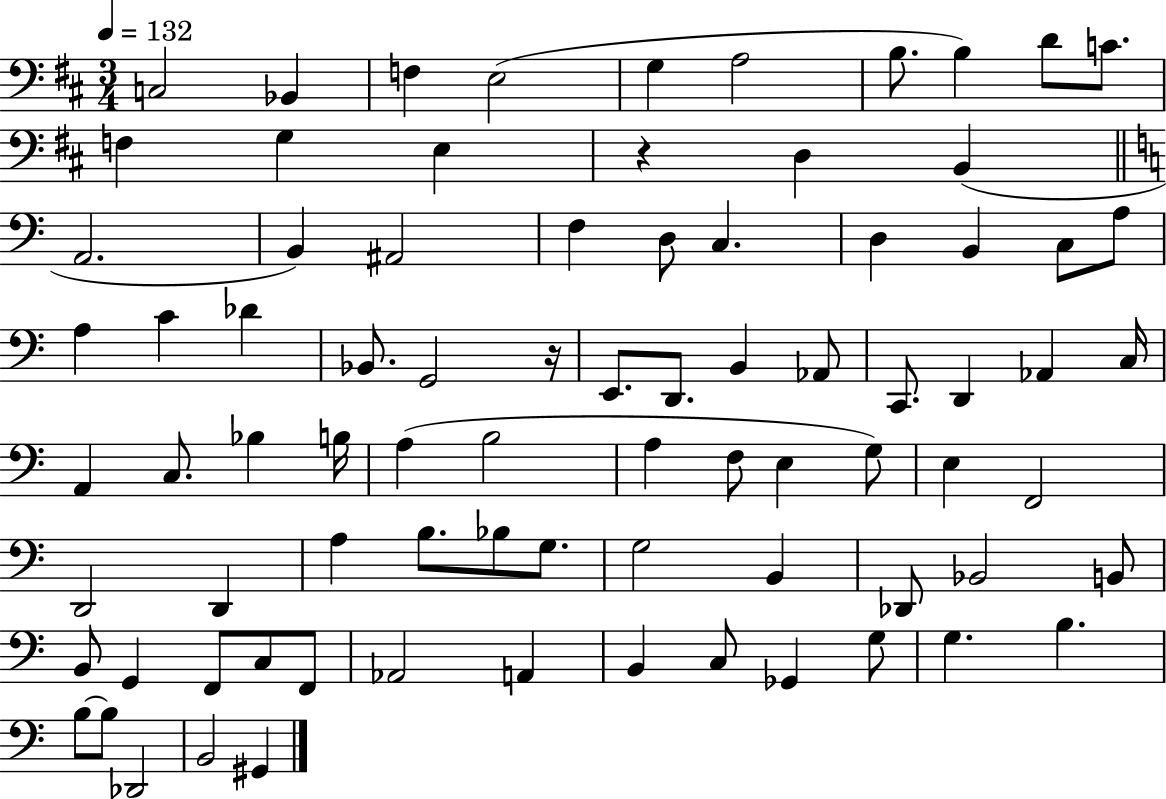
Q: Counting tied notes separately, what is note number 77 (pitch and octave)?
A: Db2